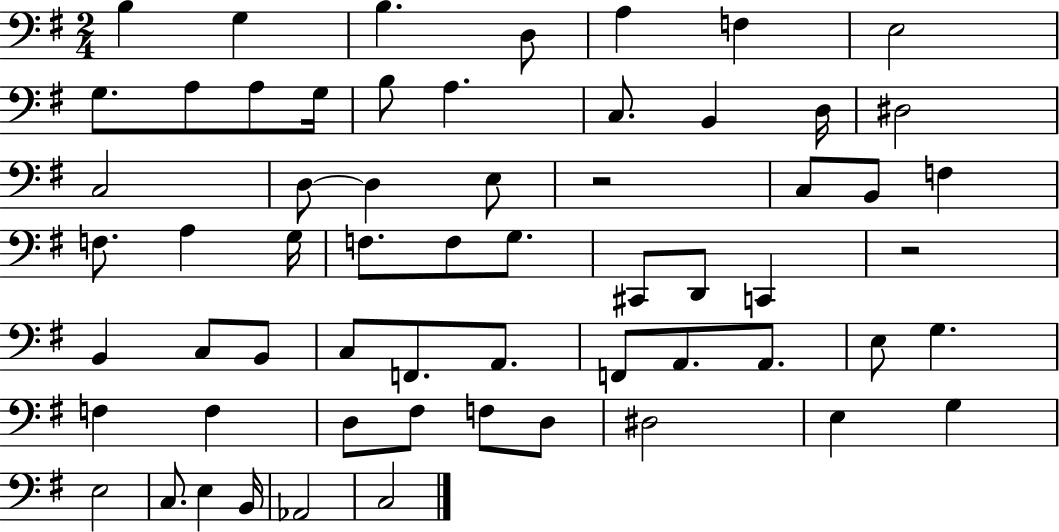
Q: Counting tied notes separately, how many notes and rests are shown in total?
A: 61